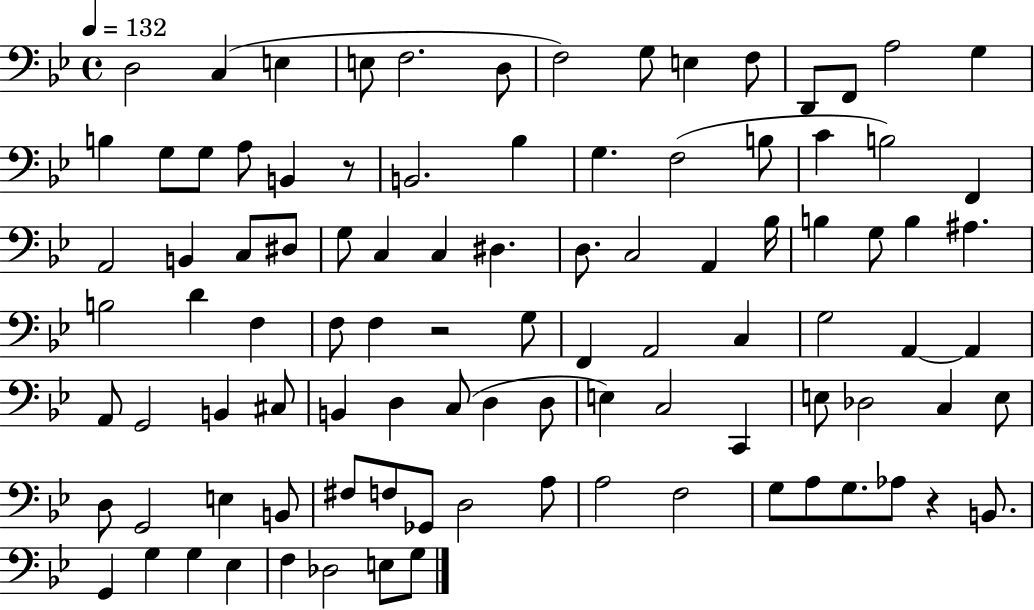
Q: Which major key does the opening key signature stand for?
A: Bb major